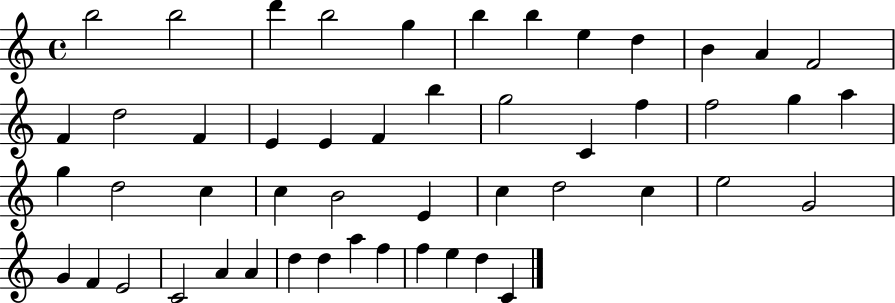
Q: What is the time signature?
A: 4/4